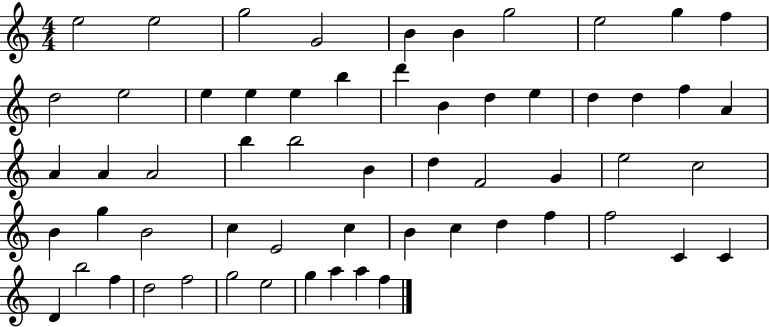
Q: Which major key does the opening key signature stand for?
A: C major